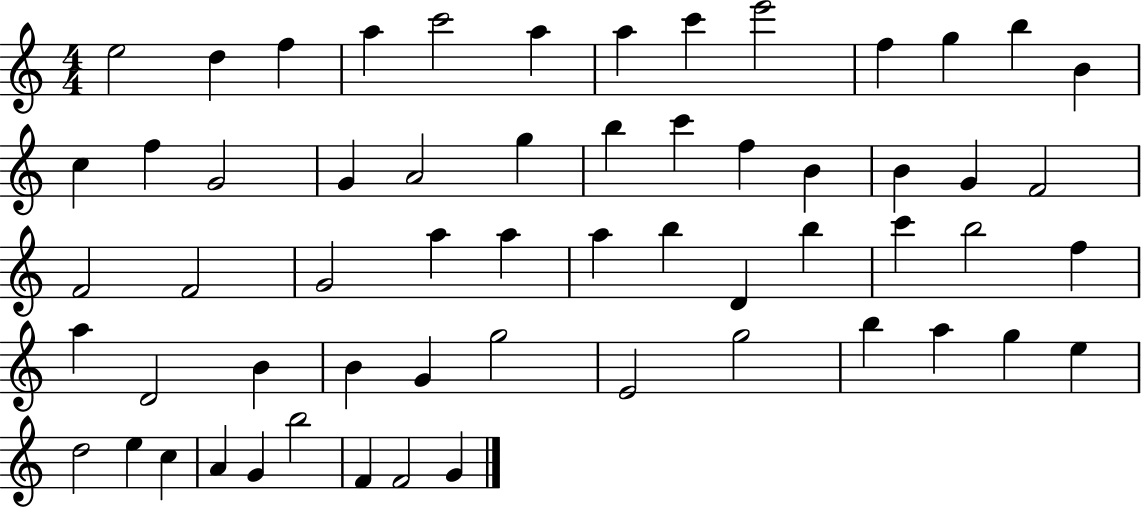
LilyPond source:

{
  \clef treble
  \numericTimeSignature
  \time 4/4
  \key c \major
  e''2 d''4 f''4 | a''4 c'''2 a''4 | a''4 c'''4 e'''2 | f''4 g''4 b''4 b'4 | \break c''4 f''4 g'2 | g'4 a'2 g''4 | b''4 c'''4 f''4 b'4 | b'4 g'4 f'2 | \break f'2 f'2 | g'2 a''4 a''4 | a''4 b''4 d'4 b''4 | c'''4 b''2 f''4 | \break a''4 d'2 b'4 | b'4 g'4 g''2 | e'2 g''2 | b''4 a''4 g''4 e''4 | \break d''2 e''4 c''4 | a'4 g'4 b''2 | f'4 f'2 g'4 | \bar "|."
}